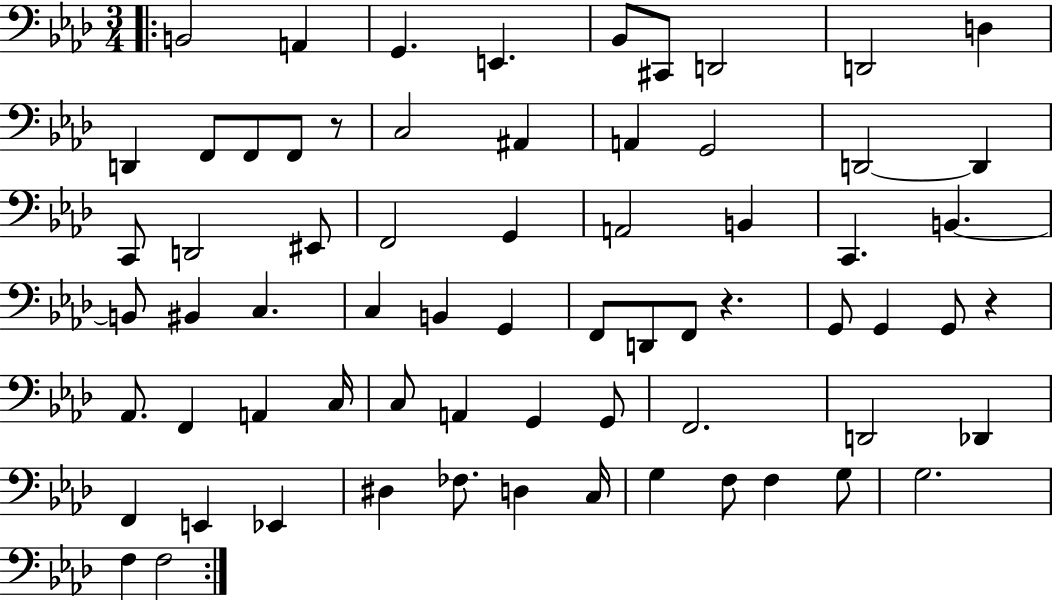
X:1
T:
M:3/4
L:1/8
K:Ab clef=bass
|: =B,,4 =A,,2 | G,,3 =E,,3 | B,, ^C,, =D,,4 | =D,,4 =D,2 |
=D,,2 F,, F,, F,, z | C,4 ^A,,2 | =A,,2 G,,4 | =D,,4- =D,,2 |
C,, =D,,4 ^E,, | F,,4 G,,2 | =A,,4 =B,,2 | C,,3 =B,,3- |
=B,, ^B,,2 C,3 | C,2 =B,,2 G,,2 | F,, =D,, F,, z3 | G,, G,,2 G,, z2 |
A,,3/2 F,,2 =A,,2 C,/2 | C, =A,,2 G,,2 G,, | F,,6 | =D,,4 _D,,2 |
F,,2 =E,,2 _E,,2 | ^D,2 _F,3/2 =D,2 C,/2 | G,2 F, F,2 G, | G,6 |
F,2 F,4 :|